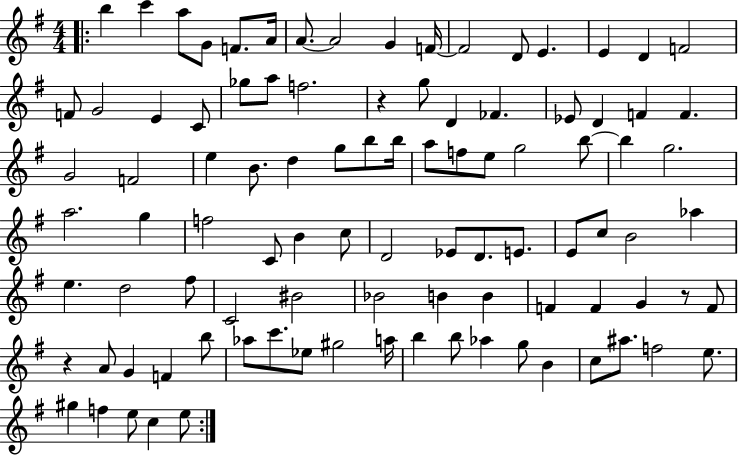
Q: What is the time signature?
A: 4/4